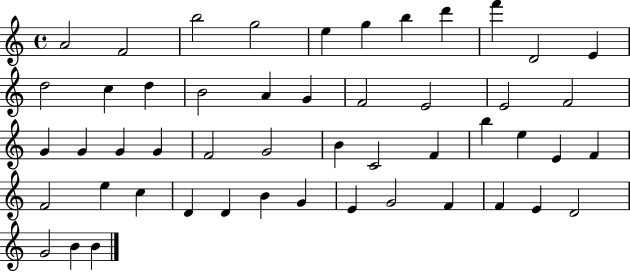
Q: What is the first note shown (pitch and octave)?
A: A4